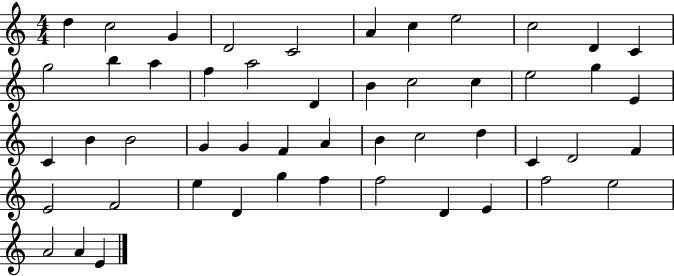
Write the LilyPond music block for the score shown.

{
  \clef treble
  \numericTimeSignature
  \time 4/4
  \key c \major
  d''4 c''2 g'4 | d'2 c'2 | a'4 c''4 e''2 | c''2 d'4 c'4 | \break g''2 b''4 a''4 | f''4 a''2 d'4 | b'4 c''2 c''4 | e''2 g''4 e'4 | \break c'4 b'4 b'2 | g'4 g'4 f'4 a'4 | b'4 c''2 d''4 | c'4 d'2 f'4 | \break e'2 f'2 | e''4 d'4 g''4 f''4 | f''2 d'4 e'4 | f''2 e''2 | \break a'2 a'4 e'4 | \bar "|."
}